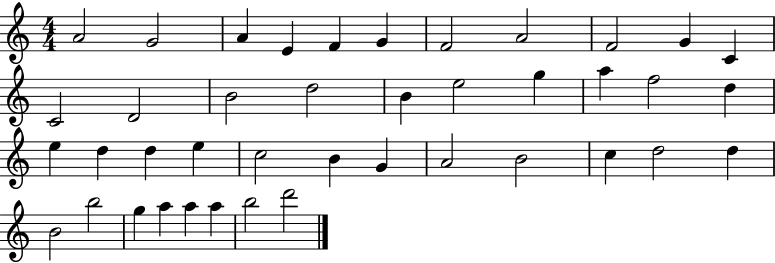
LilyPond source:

{
  \clef treble
  \numericTimeSignature
  \time 4/4
  \key c \major
  a'2 g'2 | a'4 e'4 f'4 g'4 | f'2 a'2 | f'2 g'4 c'4 | \break c'2 d'2 | b'2 d''2 | b'4 e''2 g''4 | a''4 f''2 d''4 | \break e''4 d''4 d''4 e''4 | c''2 b'4 g'4 | a'2 b'2 | c''4 d''2 d''4 | \break b'2 b''2 | g''4 a''4 a''4 a''4 | b''2 d'''2 | \bar "|."
}